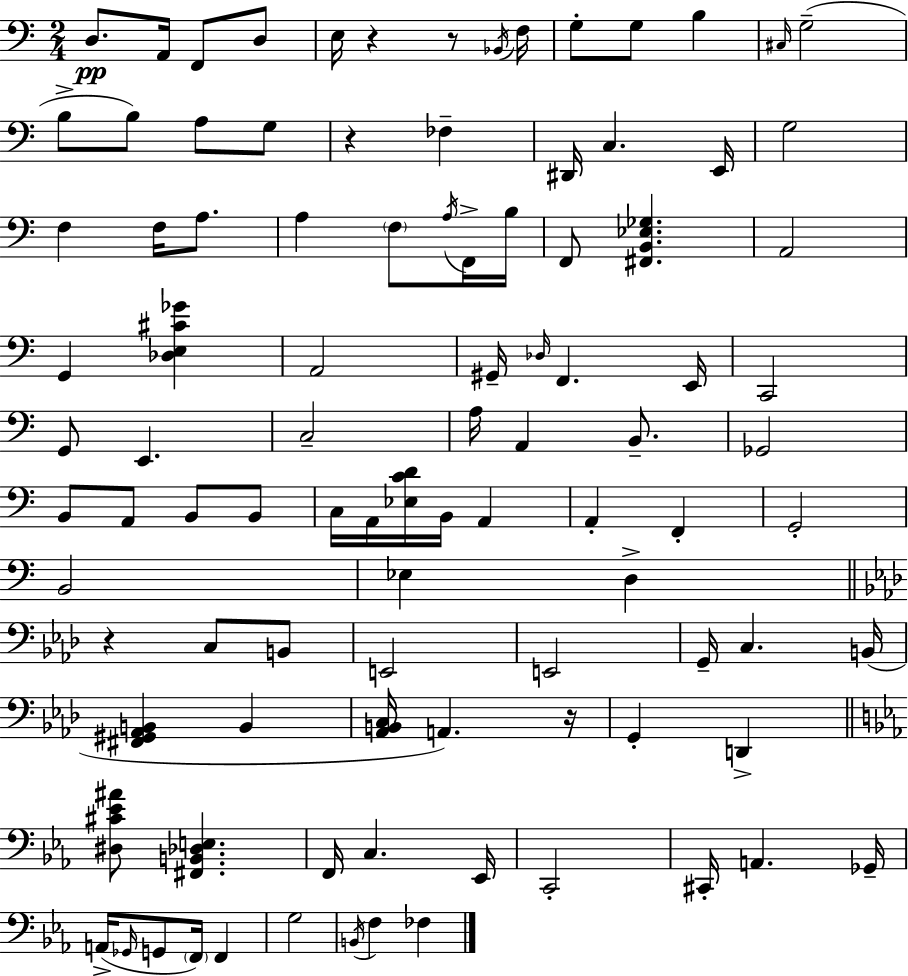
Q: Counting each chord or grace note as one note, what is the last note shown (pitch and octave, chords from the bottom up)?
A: Fb3